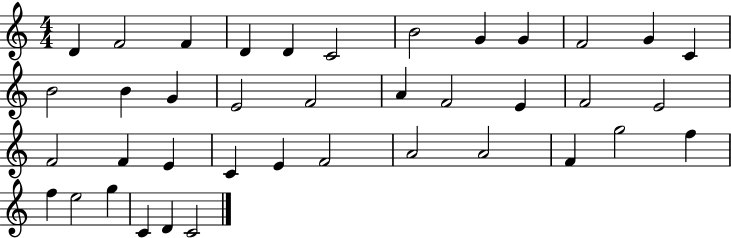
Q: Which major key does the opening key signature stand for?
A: C major